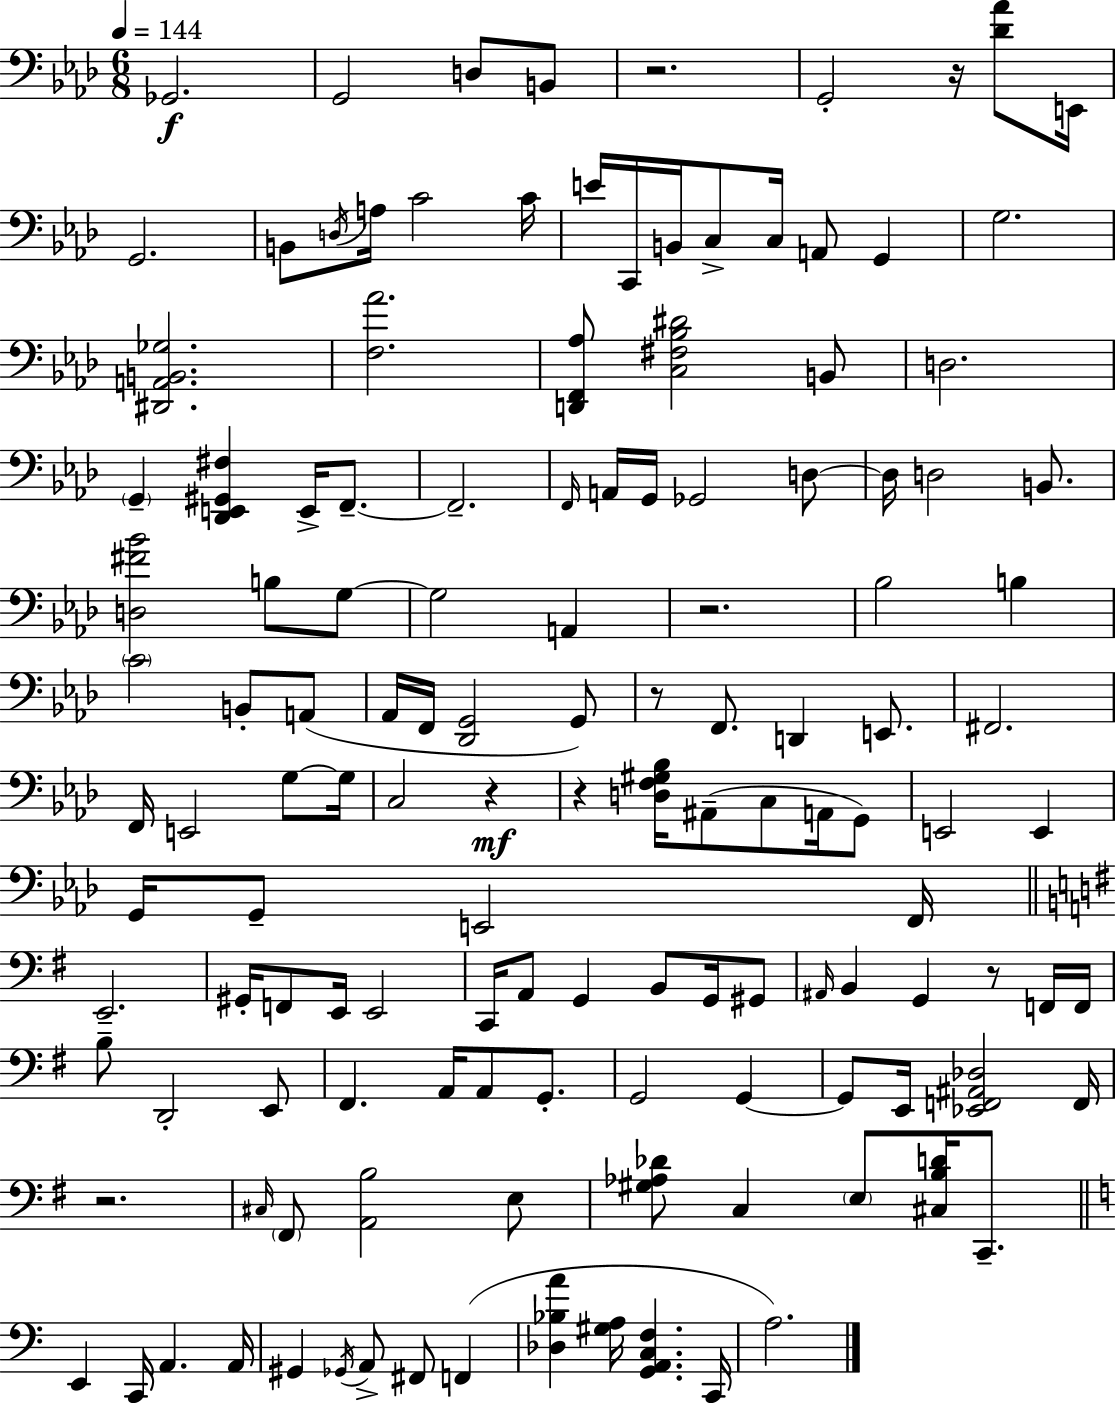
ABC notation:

X:1
T:
M:6/8
L:1/8
Q:1/4=144
K:Ab clef=bass
!f!_G,,6 | G,,4 =D, =B,, | z6 | .G,,4 z/2 [DA] =E,,/2 |
G,,6 | =B,, {/=D,/2} =A,/2 C4 C/2 | =E/2 C,,/2 =B,,/2 !accent!C, C,/2 =A,, G,,2 | G,6 |
[^D,,=A,,=B,,_G,]6 | [F,A]6 | [=D,,F,,A,] [C,^F,B,^D]4 =B,, | =D,6 |
!tenuto!G,,2 [D,,=E,,^G,,^F,]2 !accent!=E,,/2 !tenuto!=F,,3/2- | !tenuto!F,,6 | {F,,/2} =A,,/2 G,,/2 _G,,4 =D,- | =D,/2 =D,4 =B,,3/2 |
[=D,^FB]4 =B, G,- | G,4 =A,,2 | z6 | B,4 =B,2 |
C4 .=B,, (=A,, | A,,/2 F,,/2 [D,,G,,]4 G,,) | z F,,3/2 =D,,2 =E,,3/2 | ^F,,6 |
F,,/2 =E,,4 G,- G,/2 | C,4 !mf!z2 | z2 [=D,F,^G,B,]/2 (!tenuto!^A,, C, =A,,/2 =G,,) | =E,,4 =E,,2 |
G,,/2 !tenuto!G,, =E,,4 F,,/2 ||
K:Em clef=bass
!tenuto!E,,6 | .^G,,/2 =F,, E,,/2 E,,4 | C,,/2 A,, G,,2 B,, G,,/2 ^G,, | {^A,,/2} B,,2 G,,2 z =F,,/2 =F,,/2 |
!tenuto!B, .D,,4 E,, | F,,3 A,,/2 A,, .G,,3/2 | G,,4 G,,2- | G,, E,,/2 [_E,,=F,,^A,,_D,]4 =F,,/2 |
z6 | {^C,/2} F,, [A,,B,]4 E, | [^G,_A,_D] C,2 E, [^C,B,=D]/2 !tenuto!=C,,3/2 ||
K:Am clef=bass
E,,2 C,,/2 A,,3 A,,/2 | ^G,,2 {/_G,,/2} !accent!A,, ^F,, (=F,,2 | [_D,_B,A]2 [^G,A,]/2 [=G,,A,,C,F,]3 C,,/2 | A,6) |]